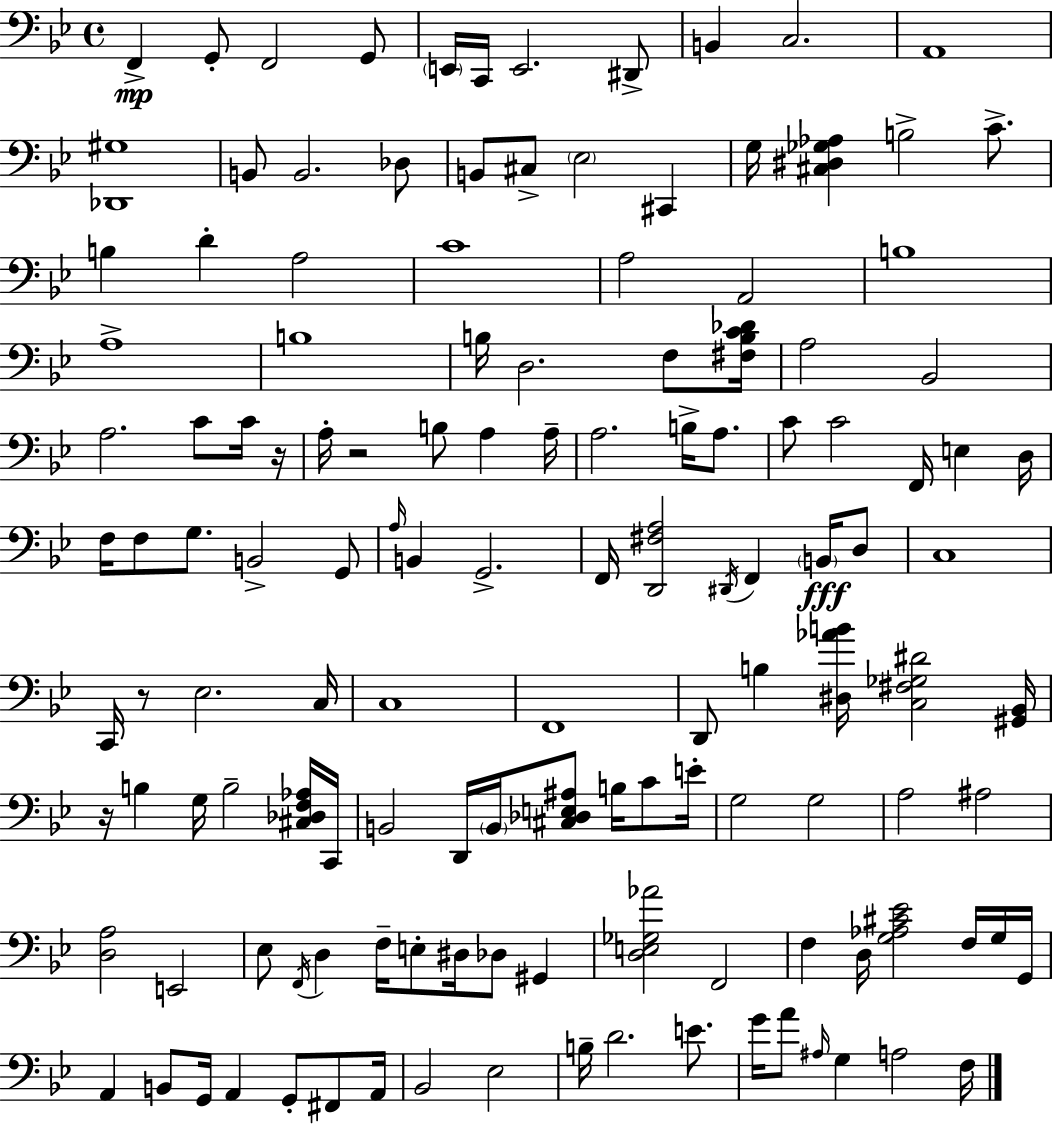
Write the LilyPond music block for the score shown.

{
  \clef bass
  \time 4/4
  \defaultTimeSignature
  \key g \minor
  f,4->\mp g,8-. f,2 g,8 | \parenthesize e,16 c,16 e,2. dis,8-> | b,4 c2. | a,1 | \break <des, gis>1 | b,8 b,2. des8 | b,8 cis8-> \parenthesize ees2 cis,4 | g16 <cis dis ges aes>4 b2-> c'8.-> | \break b4 d'4-. a2 | c'1 | a2 a,2 | b1 | \break a1-> | b1 | b16 d2. f8 <fis b c' des'>16 | a2 bes,2 | \break a2. c'8 c'16 r16 | a16-. r2 b8 a4 a16-- | a2. b16-> a8. | c'8 c'2 f,16 e4 d16 | \break f16 f8 g8. b,2-> g,8 | \grace { a16 } b,4 g,2.-> | f,16 <d, fis a>2 \acciaccatura { dis,16 } f,4 \parenthesize b,16\fff d8 | c1 | \break c,16 r8 ees2. c16 | c1 | f,1 | d,8 b4 <dis aes' b'>16 <c fis ges dis'>2 <gis, bes,>16 | \break r16 b4 g16 b2-- <cis des f aes>16 c,16 | b,2 d,16 \parenthesize b,16 <cis des e ais>8 b16 c'8 e'16-. | g2 g2 | a2 ais2 | \break <d a>2 e,2 | ees8 \acciaccatura { f,16 } d4 f16-- e8-. dis16 des8 gis,4 | <d e ges aes'>2 f,2 | f4 d16 <g aes cis' ees'>2 f16 g16 g,16 | \break a,4 b,8 g,16 a,4 g,8-. fis,8 a,16 | bes,2 ees2 | b16-- d'2. e'8. | g'16 a'8 \grace { ais16 } g4 a2 f16 | \break \bar "|."
}